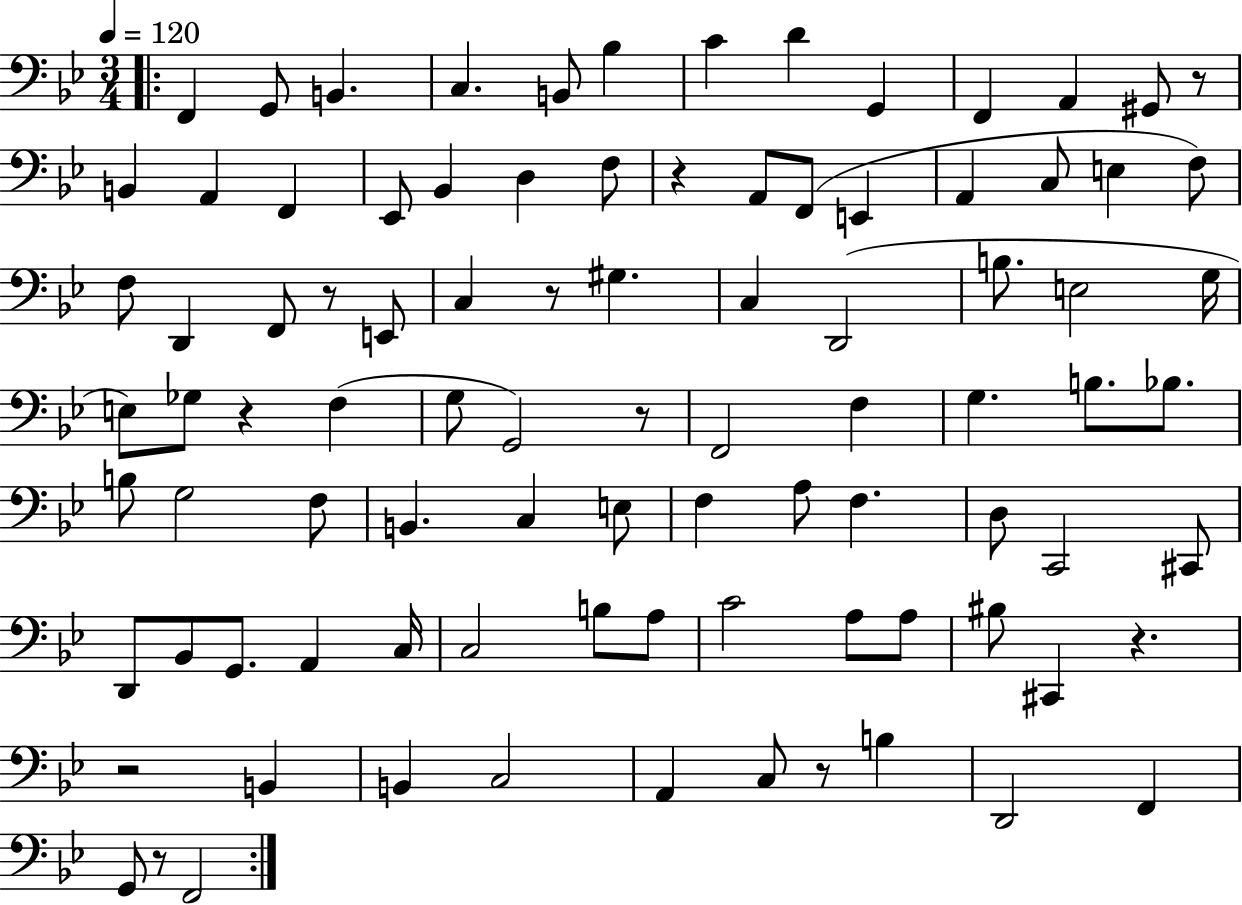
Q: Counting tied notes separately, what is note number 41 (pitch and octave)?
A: G3